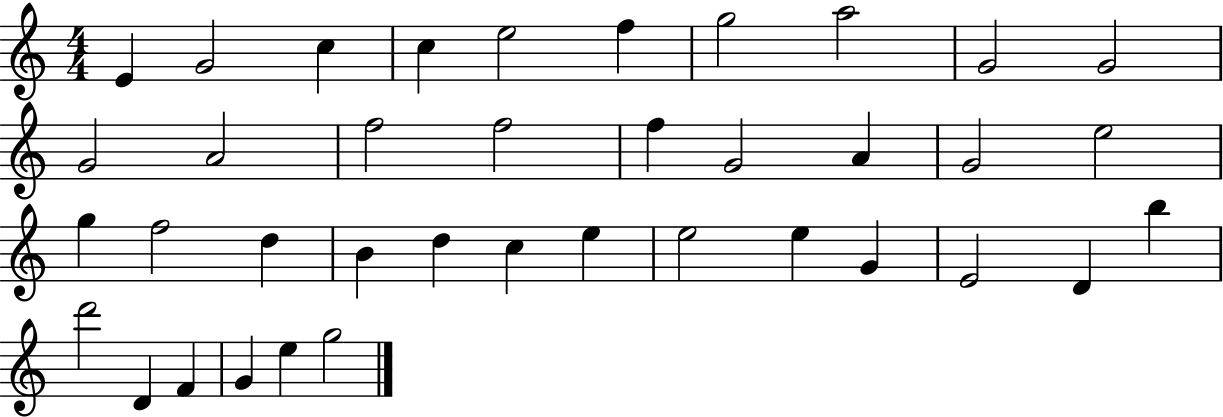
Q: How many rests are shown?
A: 0